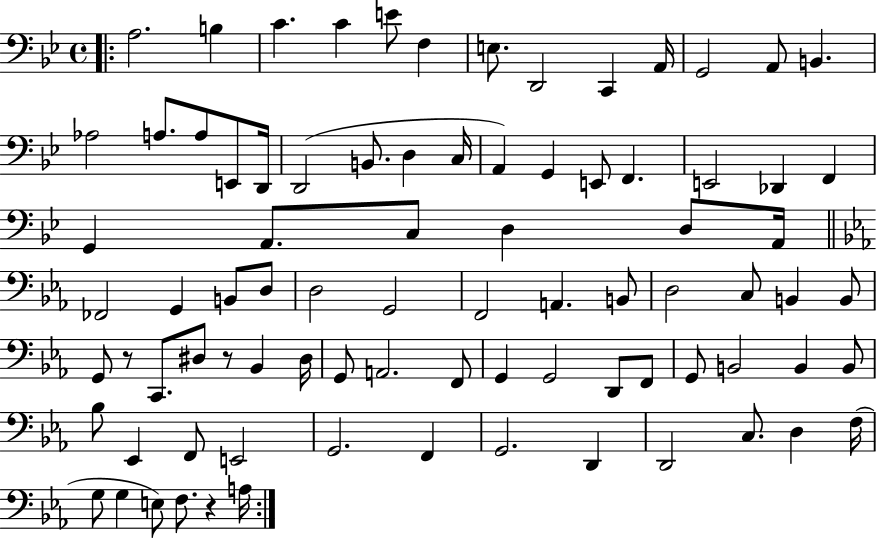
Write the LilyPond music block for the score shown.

{
  \clef bass
  \time 4/4
  \defaultTimeSignature
  \key bes \major
  \repeat volta 2 { \bar ".|:" a2. b4 | c'4. c'4 e'8 f4 | e8. d,2 c,4 a,16 | g,2 a,8 b,4. | \break aes2 a8. a8 e,8 d,16 | d,2( b,8. d4 c16 | a,4) g,4 e,8 f,4. | e,2 des,4 f,4 | \break g,4 a,8. c8 d4 d8 a,16 | \bar "||" \break \key ees \major fes,2 g,4 b,8 d8 | d2 g,2 | f,2 a,4. b,8 | d2 c8 b,4 b,8 | \break g,8 r8 c,8. dis8 r8 bes,4 dis16 | g,8 a,2. f,8 | g,4 g,2 d,8 f,8 | g,8 b,2 b,4 b,8 | \break bes8 ees,4 f,8 e,2 | g,2. f,4 | g,2. d,4 | d,2 c8. d4 f16( | \break g8 g4 e8) f8. r4 a16 | }
}